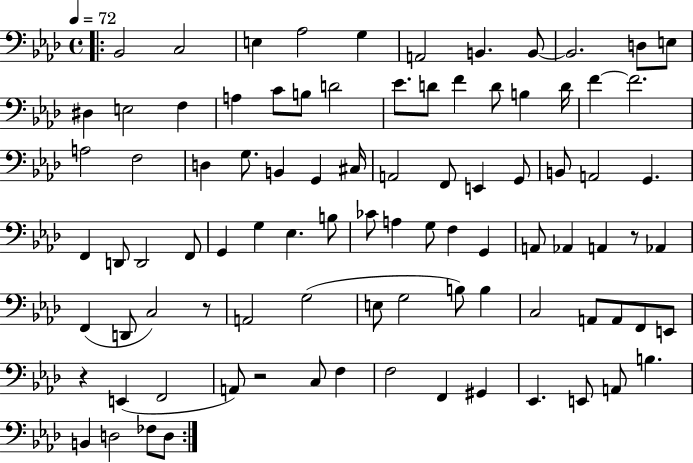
{
  \clef bass
  \time 4/4
  \defaultTimeSignature
  \key aes \major
  \tempo 4 = 72
  \repeat volta 2 { \bar ".|:" bes,2 c2 | e4 aes2 g4 | a,2 b,4. b,8~ | b,2. d8 e8 | \break dis4 e2 f4 | a4 c'8 b8 d'2 | ees'8. d'8 f'4 d'8 b4 d'16 | f'4~ f'2. | \break a2 f2 | d4 g8. b,4 g,4 cis16 | a,2 f,8 e,4 g,8 | b,8 a,2 g,4. | \break f,4 d,8 d,2 f,8 | g,4 g4 ees4. b8 | ces'8 a4 g8 f4 g,4 | a,8 aes,4 a,4 r8 aes,4 | \break f,4( d,8 c2) r8 | a,2 g2( | e8 g2 b8) b4 | c2 a,8 a,8 f,8 e,8 | \break r4 e,4( f,2 | a,8) r2 c8 f4 | f2 f,4 gis,4 | ees,4. e,8 a,8 b4. | \break b,4 d2 fes8 d8 | }
}